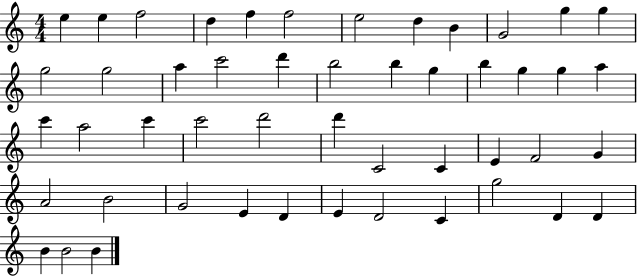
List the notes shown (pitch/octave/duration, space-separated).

E5/q E5/q F5/h D5/q F5/q F5/h E5/h D5/q B4/q G4/h G5/q G5/q G5/h G5/h A5/q C6/h D6/q B5/h B5/q G5/q B5/q G5/q G5/q A5/q C6/q A5/h C6/q C6/h D6/h D6/q C4/h C4/q E4/q F4/h G4/q A4/h B4/h G4/h E4/q D4/q E4/q D4/h C4/q G5/h D4/q D4/q B4/q B4/h B4/q